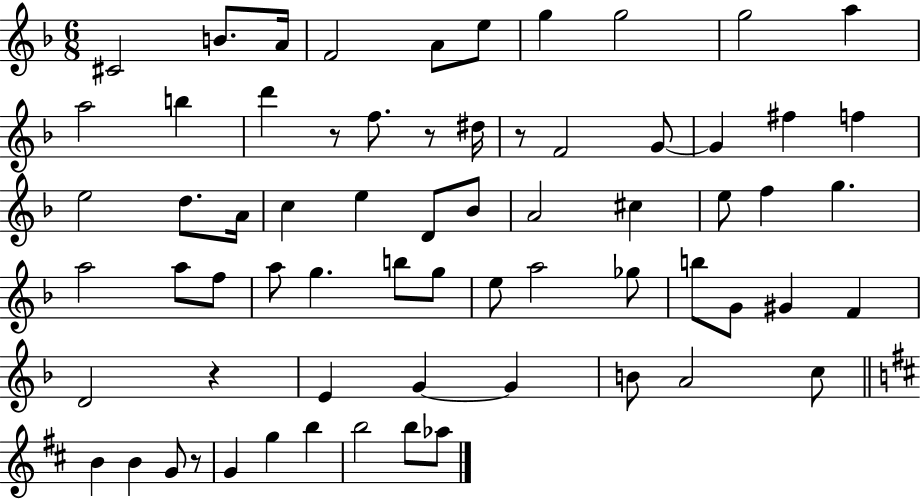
{
  \clef treble
  \numericTimeSignature
  \time 6/8
  \key f \major
  cis'2 b'8. a'16 | f'2 a'8 e''8 | g''4 g''2 | g''2 a''4 | \break a''2 b''4 | d'''4 r8 f''8. r8 dis''16 | r8 f'2 g'8~ | g'4 fis''4 f''4 | \break e''2 d''8. a'16 | c''4 e''4 d'8 bes'8 | a'2 cis''4 | e''8 f''4 g''4. | \break a''2 a''8 f''8 | a''8 g''4. b''8 g''8 | e''8 a''2 ges''8 | b''8 g'8 gis'4 f'4 | \break d'2 r4 | e'4 g'4~ g'4 | b'8 a'2 c''8 | \bar "||" \break \key b \minor b'4 b'4 g'8 r8 | g'4 g''4 b''4 | b''2 b''8 aes''8 | \bar "|."
}